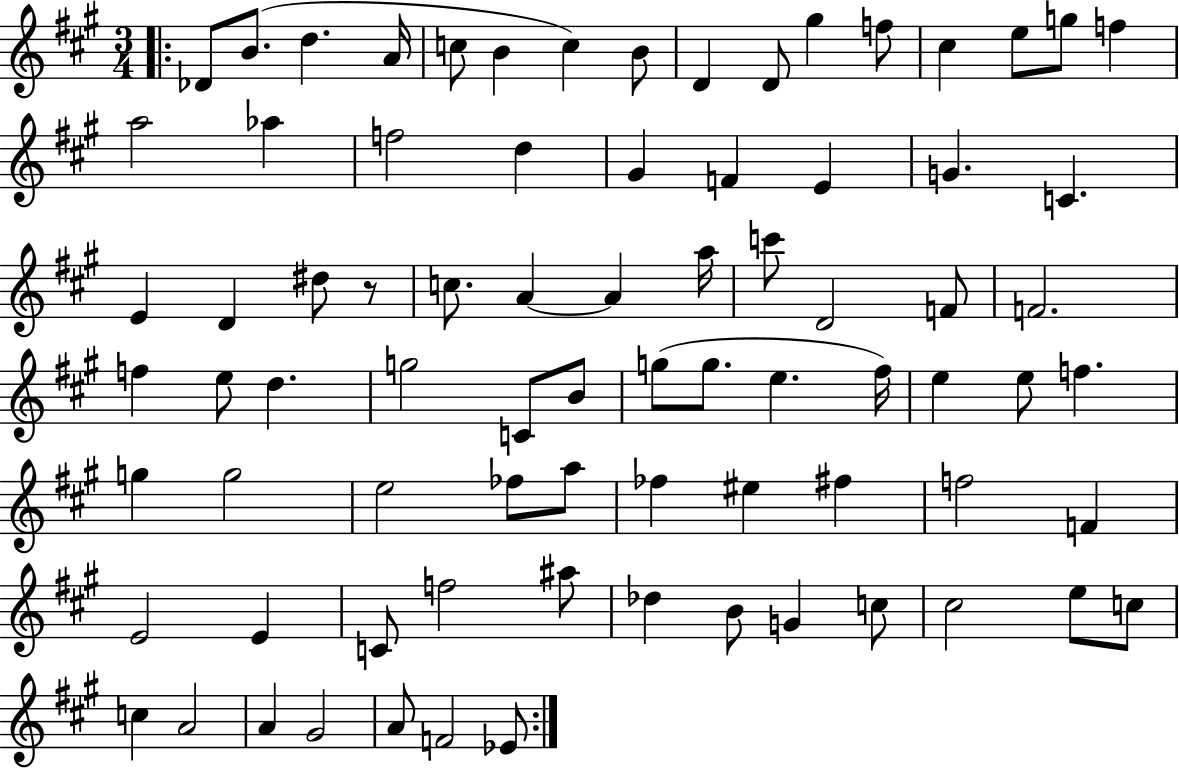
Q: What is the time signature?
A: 3/4